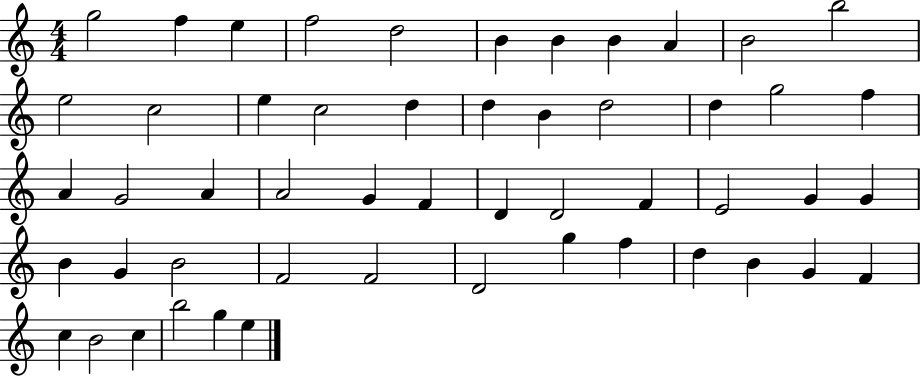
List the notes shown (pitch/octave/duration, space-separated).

G5/h F5/q E5/q F5/h D5/h B4/q B4/q B4/q A4/q B4/h B5/h E5/h C5/h E5/q C5/h D5/q D5/q B4/q D5/h D5/q G5/h F5/q A4/q G4/h A4/q A4/h G4/q F4/q D4/q D4/h F4/q E4/h G4/q G4/q B4/q G4/q B4/h F4/h F4/h D4/h G5/q F5/q D5/q B4/q G4/q F4/q C5/q B4/h C5/q B5/h G5/q E5/q